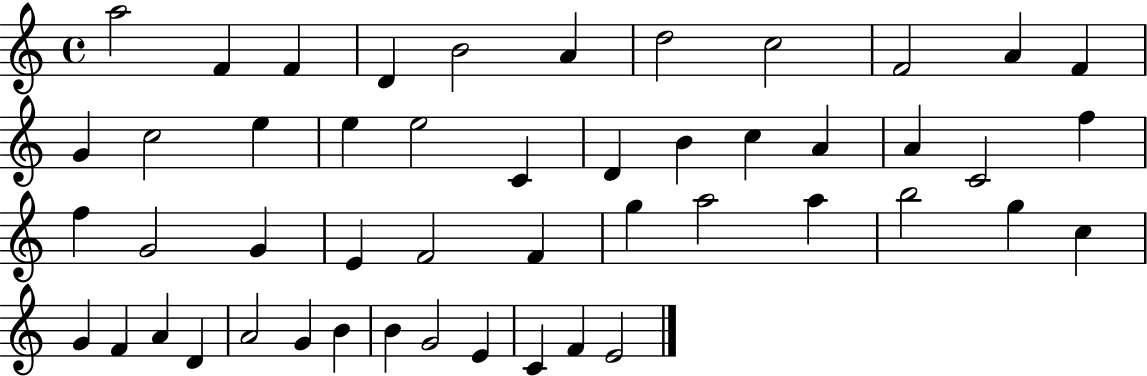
{
  \clef treble
  \time 4/4
  \defaultTimeSignature
  \key c \major
  a''2 f'4 f'4 | d'4 b'2 a'4 | d''2 c''2 | f'2 a'4 f'4 | \break g'4 c''2 e''4 | e''4 e''2 c'4 | d'4 b'4 c''4 a'4 | a'4 c'2 f''4 | \break f''4 g'2 g'4 | e'4 f'2 f'4 | g''4 a''2 a''4 | b''2 g''4 c''4 | \break g'4 f'4 a'4 d'4 | a'2 g'4 b'4 | b'4 g'2 e'4 | c'4 f'4 e'2 | \break \bar "|."
}